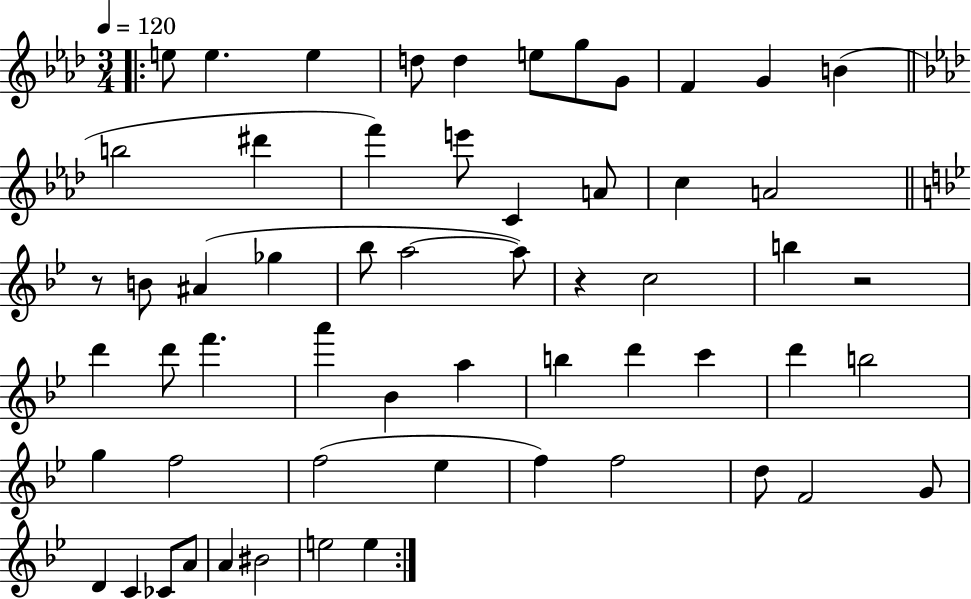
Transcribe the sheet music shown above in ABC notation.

X:1
T:
M:3/4
L:1/8
Q:1/4=120
K:Ab
|: =e =e3 =e2 | =d =d2 =e g G | F2 G2 (=B2 ||
K:Fm
=b4 ^d'2 | f'2) =e' C2 =A | c2 =A4 ||
K:Gm
z =B (^A2 _g2 | b a4- a) | z2 c4 | =b2 z4 |
d'2 d' f'3 | a'2 B2 a2 | =b2 d'2 c'2 | d'2 =b4 |
g2 f4 | (f4 e2 | f2) f4 | d F4 G |
D2 C2 _C A | A2 ^B4 | =e4 =e2 :|